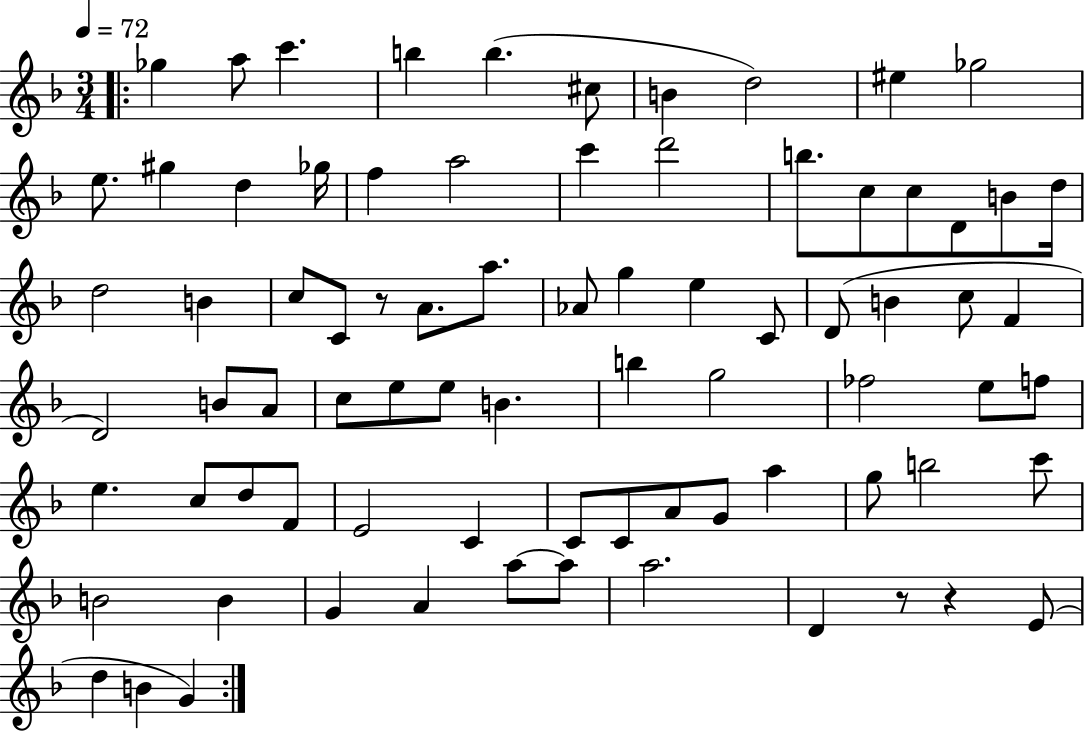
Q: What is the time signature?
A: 3/4